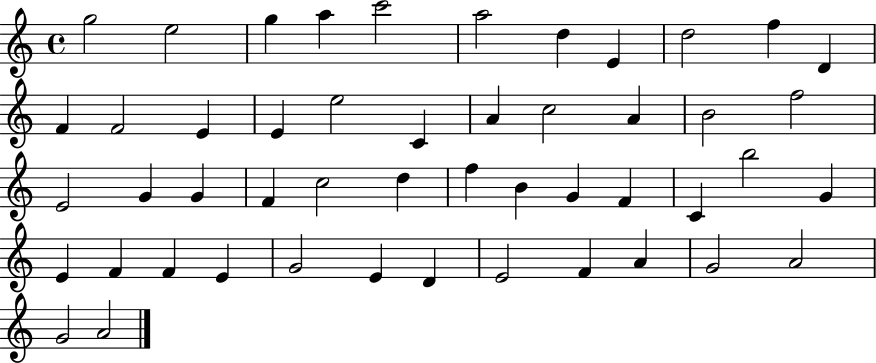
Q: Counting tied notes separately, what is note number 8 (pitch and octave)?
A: E4